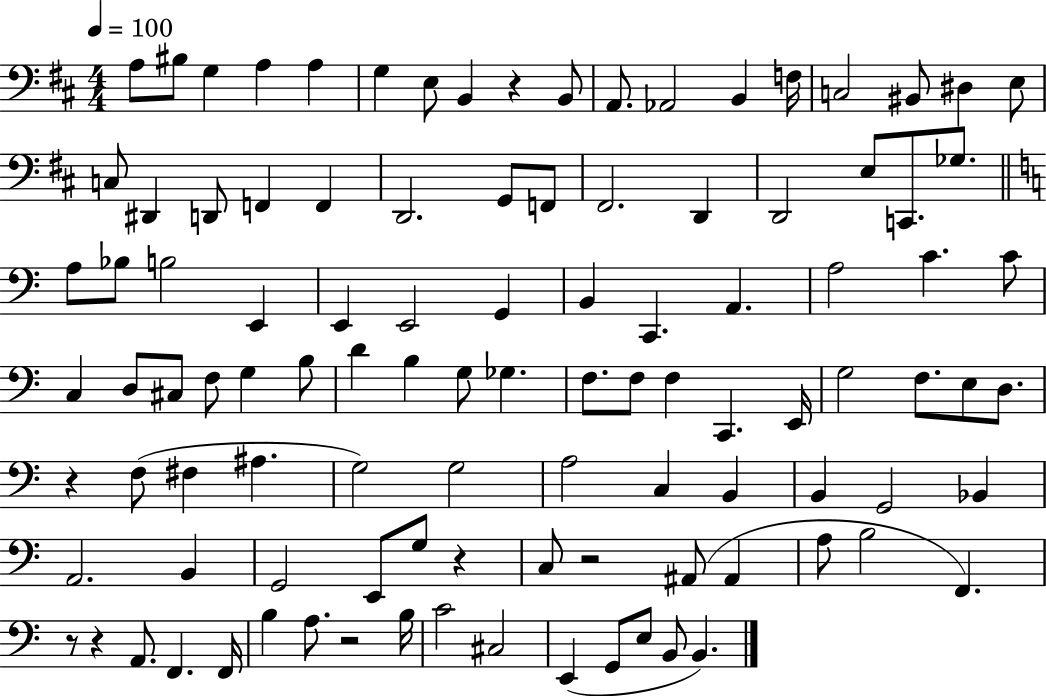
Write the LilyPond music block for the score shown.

{
  \clef bass
  \numericTimeSignature
  \time 4/4
  \key d \major
  \tempo 4 = 100
  a8 bis8 g4 a4 a4 | g4 e8 b,4 r4 b,8 | a,8. aes,2 b,4 f16 | c2 bis,8 dis4 e8 | \break c8 dis,4 d,8 f,4 f,4 | d,2. g,8 f,8 | fis,2. d,4 | d,2 e8 c,8. ges8. | \break \bar "||" \break \key c \major a8 bes8 b2 e,4 | e,4 e,2 g,4 | b,4 c,4. a,4. | a2 c'4. c'8 | \break c4 d8 cis8 f8 g4 b8 | d'4 b4 g8 ges4. | f8. f8 f4 c,4. e,16 | g2 f8. e8 d8. | \break r4 f8( fis4 ais4. | g2) g2 | a2 c4 b,4 | b,4 g,2 bes,4 | \break a,2. b,4 | g,2 e,8 g8 r4 | c8 r2 ais,8( ais,4 | a8 b2 f,4.) | \break r8 r4 a,8. f,4. f,16 | b4 a8. r2 b16 | c'2 cis2 | e,4( g,8 e8 b,8 b,4.) | \break \bar "|."
}